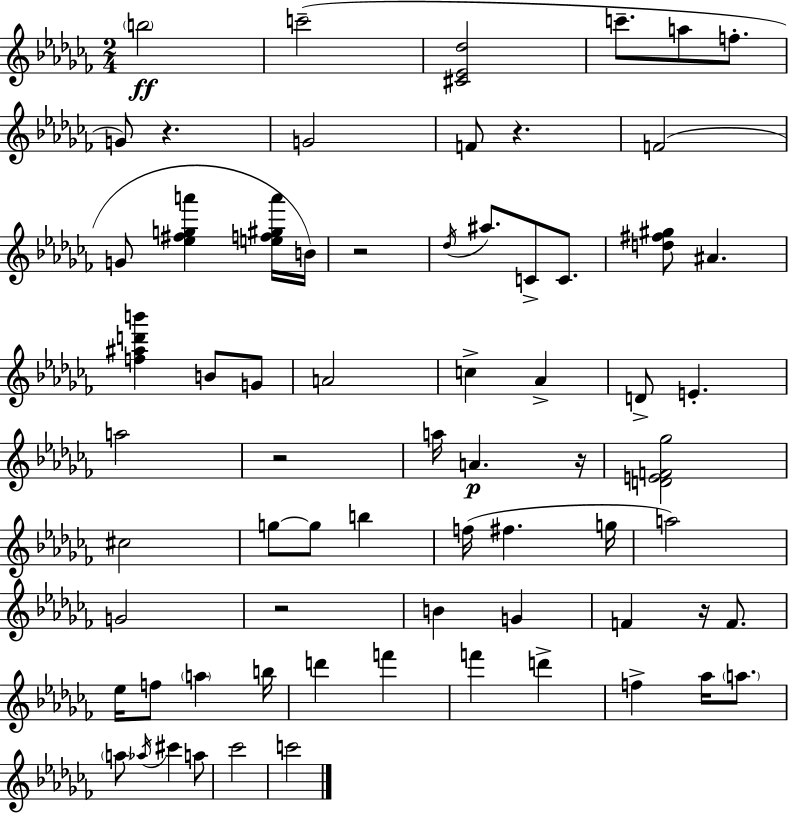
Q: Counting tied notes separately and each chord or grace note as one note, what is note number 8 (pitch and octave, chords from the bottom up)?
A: G4